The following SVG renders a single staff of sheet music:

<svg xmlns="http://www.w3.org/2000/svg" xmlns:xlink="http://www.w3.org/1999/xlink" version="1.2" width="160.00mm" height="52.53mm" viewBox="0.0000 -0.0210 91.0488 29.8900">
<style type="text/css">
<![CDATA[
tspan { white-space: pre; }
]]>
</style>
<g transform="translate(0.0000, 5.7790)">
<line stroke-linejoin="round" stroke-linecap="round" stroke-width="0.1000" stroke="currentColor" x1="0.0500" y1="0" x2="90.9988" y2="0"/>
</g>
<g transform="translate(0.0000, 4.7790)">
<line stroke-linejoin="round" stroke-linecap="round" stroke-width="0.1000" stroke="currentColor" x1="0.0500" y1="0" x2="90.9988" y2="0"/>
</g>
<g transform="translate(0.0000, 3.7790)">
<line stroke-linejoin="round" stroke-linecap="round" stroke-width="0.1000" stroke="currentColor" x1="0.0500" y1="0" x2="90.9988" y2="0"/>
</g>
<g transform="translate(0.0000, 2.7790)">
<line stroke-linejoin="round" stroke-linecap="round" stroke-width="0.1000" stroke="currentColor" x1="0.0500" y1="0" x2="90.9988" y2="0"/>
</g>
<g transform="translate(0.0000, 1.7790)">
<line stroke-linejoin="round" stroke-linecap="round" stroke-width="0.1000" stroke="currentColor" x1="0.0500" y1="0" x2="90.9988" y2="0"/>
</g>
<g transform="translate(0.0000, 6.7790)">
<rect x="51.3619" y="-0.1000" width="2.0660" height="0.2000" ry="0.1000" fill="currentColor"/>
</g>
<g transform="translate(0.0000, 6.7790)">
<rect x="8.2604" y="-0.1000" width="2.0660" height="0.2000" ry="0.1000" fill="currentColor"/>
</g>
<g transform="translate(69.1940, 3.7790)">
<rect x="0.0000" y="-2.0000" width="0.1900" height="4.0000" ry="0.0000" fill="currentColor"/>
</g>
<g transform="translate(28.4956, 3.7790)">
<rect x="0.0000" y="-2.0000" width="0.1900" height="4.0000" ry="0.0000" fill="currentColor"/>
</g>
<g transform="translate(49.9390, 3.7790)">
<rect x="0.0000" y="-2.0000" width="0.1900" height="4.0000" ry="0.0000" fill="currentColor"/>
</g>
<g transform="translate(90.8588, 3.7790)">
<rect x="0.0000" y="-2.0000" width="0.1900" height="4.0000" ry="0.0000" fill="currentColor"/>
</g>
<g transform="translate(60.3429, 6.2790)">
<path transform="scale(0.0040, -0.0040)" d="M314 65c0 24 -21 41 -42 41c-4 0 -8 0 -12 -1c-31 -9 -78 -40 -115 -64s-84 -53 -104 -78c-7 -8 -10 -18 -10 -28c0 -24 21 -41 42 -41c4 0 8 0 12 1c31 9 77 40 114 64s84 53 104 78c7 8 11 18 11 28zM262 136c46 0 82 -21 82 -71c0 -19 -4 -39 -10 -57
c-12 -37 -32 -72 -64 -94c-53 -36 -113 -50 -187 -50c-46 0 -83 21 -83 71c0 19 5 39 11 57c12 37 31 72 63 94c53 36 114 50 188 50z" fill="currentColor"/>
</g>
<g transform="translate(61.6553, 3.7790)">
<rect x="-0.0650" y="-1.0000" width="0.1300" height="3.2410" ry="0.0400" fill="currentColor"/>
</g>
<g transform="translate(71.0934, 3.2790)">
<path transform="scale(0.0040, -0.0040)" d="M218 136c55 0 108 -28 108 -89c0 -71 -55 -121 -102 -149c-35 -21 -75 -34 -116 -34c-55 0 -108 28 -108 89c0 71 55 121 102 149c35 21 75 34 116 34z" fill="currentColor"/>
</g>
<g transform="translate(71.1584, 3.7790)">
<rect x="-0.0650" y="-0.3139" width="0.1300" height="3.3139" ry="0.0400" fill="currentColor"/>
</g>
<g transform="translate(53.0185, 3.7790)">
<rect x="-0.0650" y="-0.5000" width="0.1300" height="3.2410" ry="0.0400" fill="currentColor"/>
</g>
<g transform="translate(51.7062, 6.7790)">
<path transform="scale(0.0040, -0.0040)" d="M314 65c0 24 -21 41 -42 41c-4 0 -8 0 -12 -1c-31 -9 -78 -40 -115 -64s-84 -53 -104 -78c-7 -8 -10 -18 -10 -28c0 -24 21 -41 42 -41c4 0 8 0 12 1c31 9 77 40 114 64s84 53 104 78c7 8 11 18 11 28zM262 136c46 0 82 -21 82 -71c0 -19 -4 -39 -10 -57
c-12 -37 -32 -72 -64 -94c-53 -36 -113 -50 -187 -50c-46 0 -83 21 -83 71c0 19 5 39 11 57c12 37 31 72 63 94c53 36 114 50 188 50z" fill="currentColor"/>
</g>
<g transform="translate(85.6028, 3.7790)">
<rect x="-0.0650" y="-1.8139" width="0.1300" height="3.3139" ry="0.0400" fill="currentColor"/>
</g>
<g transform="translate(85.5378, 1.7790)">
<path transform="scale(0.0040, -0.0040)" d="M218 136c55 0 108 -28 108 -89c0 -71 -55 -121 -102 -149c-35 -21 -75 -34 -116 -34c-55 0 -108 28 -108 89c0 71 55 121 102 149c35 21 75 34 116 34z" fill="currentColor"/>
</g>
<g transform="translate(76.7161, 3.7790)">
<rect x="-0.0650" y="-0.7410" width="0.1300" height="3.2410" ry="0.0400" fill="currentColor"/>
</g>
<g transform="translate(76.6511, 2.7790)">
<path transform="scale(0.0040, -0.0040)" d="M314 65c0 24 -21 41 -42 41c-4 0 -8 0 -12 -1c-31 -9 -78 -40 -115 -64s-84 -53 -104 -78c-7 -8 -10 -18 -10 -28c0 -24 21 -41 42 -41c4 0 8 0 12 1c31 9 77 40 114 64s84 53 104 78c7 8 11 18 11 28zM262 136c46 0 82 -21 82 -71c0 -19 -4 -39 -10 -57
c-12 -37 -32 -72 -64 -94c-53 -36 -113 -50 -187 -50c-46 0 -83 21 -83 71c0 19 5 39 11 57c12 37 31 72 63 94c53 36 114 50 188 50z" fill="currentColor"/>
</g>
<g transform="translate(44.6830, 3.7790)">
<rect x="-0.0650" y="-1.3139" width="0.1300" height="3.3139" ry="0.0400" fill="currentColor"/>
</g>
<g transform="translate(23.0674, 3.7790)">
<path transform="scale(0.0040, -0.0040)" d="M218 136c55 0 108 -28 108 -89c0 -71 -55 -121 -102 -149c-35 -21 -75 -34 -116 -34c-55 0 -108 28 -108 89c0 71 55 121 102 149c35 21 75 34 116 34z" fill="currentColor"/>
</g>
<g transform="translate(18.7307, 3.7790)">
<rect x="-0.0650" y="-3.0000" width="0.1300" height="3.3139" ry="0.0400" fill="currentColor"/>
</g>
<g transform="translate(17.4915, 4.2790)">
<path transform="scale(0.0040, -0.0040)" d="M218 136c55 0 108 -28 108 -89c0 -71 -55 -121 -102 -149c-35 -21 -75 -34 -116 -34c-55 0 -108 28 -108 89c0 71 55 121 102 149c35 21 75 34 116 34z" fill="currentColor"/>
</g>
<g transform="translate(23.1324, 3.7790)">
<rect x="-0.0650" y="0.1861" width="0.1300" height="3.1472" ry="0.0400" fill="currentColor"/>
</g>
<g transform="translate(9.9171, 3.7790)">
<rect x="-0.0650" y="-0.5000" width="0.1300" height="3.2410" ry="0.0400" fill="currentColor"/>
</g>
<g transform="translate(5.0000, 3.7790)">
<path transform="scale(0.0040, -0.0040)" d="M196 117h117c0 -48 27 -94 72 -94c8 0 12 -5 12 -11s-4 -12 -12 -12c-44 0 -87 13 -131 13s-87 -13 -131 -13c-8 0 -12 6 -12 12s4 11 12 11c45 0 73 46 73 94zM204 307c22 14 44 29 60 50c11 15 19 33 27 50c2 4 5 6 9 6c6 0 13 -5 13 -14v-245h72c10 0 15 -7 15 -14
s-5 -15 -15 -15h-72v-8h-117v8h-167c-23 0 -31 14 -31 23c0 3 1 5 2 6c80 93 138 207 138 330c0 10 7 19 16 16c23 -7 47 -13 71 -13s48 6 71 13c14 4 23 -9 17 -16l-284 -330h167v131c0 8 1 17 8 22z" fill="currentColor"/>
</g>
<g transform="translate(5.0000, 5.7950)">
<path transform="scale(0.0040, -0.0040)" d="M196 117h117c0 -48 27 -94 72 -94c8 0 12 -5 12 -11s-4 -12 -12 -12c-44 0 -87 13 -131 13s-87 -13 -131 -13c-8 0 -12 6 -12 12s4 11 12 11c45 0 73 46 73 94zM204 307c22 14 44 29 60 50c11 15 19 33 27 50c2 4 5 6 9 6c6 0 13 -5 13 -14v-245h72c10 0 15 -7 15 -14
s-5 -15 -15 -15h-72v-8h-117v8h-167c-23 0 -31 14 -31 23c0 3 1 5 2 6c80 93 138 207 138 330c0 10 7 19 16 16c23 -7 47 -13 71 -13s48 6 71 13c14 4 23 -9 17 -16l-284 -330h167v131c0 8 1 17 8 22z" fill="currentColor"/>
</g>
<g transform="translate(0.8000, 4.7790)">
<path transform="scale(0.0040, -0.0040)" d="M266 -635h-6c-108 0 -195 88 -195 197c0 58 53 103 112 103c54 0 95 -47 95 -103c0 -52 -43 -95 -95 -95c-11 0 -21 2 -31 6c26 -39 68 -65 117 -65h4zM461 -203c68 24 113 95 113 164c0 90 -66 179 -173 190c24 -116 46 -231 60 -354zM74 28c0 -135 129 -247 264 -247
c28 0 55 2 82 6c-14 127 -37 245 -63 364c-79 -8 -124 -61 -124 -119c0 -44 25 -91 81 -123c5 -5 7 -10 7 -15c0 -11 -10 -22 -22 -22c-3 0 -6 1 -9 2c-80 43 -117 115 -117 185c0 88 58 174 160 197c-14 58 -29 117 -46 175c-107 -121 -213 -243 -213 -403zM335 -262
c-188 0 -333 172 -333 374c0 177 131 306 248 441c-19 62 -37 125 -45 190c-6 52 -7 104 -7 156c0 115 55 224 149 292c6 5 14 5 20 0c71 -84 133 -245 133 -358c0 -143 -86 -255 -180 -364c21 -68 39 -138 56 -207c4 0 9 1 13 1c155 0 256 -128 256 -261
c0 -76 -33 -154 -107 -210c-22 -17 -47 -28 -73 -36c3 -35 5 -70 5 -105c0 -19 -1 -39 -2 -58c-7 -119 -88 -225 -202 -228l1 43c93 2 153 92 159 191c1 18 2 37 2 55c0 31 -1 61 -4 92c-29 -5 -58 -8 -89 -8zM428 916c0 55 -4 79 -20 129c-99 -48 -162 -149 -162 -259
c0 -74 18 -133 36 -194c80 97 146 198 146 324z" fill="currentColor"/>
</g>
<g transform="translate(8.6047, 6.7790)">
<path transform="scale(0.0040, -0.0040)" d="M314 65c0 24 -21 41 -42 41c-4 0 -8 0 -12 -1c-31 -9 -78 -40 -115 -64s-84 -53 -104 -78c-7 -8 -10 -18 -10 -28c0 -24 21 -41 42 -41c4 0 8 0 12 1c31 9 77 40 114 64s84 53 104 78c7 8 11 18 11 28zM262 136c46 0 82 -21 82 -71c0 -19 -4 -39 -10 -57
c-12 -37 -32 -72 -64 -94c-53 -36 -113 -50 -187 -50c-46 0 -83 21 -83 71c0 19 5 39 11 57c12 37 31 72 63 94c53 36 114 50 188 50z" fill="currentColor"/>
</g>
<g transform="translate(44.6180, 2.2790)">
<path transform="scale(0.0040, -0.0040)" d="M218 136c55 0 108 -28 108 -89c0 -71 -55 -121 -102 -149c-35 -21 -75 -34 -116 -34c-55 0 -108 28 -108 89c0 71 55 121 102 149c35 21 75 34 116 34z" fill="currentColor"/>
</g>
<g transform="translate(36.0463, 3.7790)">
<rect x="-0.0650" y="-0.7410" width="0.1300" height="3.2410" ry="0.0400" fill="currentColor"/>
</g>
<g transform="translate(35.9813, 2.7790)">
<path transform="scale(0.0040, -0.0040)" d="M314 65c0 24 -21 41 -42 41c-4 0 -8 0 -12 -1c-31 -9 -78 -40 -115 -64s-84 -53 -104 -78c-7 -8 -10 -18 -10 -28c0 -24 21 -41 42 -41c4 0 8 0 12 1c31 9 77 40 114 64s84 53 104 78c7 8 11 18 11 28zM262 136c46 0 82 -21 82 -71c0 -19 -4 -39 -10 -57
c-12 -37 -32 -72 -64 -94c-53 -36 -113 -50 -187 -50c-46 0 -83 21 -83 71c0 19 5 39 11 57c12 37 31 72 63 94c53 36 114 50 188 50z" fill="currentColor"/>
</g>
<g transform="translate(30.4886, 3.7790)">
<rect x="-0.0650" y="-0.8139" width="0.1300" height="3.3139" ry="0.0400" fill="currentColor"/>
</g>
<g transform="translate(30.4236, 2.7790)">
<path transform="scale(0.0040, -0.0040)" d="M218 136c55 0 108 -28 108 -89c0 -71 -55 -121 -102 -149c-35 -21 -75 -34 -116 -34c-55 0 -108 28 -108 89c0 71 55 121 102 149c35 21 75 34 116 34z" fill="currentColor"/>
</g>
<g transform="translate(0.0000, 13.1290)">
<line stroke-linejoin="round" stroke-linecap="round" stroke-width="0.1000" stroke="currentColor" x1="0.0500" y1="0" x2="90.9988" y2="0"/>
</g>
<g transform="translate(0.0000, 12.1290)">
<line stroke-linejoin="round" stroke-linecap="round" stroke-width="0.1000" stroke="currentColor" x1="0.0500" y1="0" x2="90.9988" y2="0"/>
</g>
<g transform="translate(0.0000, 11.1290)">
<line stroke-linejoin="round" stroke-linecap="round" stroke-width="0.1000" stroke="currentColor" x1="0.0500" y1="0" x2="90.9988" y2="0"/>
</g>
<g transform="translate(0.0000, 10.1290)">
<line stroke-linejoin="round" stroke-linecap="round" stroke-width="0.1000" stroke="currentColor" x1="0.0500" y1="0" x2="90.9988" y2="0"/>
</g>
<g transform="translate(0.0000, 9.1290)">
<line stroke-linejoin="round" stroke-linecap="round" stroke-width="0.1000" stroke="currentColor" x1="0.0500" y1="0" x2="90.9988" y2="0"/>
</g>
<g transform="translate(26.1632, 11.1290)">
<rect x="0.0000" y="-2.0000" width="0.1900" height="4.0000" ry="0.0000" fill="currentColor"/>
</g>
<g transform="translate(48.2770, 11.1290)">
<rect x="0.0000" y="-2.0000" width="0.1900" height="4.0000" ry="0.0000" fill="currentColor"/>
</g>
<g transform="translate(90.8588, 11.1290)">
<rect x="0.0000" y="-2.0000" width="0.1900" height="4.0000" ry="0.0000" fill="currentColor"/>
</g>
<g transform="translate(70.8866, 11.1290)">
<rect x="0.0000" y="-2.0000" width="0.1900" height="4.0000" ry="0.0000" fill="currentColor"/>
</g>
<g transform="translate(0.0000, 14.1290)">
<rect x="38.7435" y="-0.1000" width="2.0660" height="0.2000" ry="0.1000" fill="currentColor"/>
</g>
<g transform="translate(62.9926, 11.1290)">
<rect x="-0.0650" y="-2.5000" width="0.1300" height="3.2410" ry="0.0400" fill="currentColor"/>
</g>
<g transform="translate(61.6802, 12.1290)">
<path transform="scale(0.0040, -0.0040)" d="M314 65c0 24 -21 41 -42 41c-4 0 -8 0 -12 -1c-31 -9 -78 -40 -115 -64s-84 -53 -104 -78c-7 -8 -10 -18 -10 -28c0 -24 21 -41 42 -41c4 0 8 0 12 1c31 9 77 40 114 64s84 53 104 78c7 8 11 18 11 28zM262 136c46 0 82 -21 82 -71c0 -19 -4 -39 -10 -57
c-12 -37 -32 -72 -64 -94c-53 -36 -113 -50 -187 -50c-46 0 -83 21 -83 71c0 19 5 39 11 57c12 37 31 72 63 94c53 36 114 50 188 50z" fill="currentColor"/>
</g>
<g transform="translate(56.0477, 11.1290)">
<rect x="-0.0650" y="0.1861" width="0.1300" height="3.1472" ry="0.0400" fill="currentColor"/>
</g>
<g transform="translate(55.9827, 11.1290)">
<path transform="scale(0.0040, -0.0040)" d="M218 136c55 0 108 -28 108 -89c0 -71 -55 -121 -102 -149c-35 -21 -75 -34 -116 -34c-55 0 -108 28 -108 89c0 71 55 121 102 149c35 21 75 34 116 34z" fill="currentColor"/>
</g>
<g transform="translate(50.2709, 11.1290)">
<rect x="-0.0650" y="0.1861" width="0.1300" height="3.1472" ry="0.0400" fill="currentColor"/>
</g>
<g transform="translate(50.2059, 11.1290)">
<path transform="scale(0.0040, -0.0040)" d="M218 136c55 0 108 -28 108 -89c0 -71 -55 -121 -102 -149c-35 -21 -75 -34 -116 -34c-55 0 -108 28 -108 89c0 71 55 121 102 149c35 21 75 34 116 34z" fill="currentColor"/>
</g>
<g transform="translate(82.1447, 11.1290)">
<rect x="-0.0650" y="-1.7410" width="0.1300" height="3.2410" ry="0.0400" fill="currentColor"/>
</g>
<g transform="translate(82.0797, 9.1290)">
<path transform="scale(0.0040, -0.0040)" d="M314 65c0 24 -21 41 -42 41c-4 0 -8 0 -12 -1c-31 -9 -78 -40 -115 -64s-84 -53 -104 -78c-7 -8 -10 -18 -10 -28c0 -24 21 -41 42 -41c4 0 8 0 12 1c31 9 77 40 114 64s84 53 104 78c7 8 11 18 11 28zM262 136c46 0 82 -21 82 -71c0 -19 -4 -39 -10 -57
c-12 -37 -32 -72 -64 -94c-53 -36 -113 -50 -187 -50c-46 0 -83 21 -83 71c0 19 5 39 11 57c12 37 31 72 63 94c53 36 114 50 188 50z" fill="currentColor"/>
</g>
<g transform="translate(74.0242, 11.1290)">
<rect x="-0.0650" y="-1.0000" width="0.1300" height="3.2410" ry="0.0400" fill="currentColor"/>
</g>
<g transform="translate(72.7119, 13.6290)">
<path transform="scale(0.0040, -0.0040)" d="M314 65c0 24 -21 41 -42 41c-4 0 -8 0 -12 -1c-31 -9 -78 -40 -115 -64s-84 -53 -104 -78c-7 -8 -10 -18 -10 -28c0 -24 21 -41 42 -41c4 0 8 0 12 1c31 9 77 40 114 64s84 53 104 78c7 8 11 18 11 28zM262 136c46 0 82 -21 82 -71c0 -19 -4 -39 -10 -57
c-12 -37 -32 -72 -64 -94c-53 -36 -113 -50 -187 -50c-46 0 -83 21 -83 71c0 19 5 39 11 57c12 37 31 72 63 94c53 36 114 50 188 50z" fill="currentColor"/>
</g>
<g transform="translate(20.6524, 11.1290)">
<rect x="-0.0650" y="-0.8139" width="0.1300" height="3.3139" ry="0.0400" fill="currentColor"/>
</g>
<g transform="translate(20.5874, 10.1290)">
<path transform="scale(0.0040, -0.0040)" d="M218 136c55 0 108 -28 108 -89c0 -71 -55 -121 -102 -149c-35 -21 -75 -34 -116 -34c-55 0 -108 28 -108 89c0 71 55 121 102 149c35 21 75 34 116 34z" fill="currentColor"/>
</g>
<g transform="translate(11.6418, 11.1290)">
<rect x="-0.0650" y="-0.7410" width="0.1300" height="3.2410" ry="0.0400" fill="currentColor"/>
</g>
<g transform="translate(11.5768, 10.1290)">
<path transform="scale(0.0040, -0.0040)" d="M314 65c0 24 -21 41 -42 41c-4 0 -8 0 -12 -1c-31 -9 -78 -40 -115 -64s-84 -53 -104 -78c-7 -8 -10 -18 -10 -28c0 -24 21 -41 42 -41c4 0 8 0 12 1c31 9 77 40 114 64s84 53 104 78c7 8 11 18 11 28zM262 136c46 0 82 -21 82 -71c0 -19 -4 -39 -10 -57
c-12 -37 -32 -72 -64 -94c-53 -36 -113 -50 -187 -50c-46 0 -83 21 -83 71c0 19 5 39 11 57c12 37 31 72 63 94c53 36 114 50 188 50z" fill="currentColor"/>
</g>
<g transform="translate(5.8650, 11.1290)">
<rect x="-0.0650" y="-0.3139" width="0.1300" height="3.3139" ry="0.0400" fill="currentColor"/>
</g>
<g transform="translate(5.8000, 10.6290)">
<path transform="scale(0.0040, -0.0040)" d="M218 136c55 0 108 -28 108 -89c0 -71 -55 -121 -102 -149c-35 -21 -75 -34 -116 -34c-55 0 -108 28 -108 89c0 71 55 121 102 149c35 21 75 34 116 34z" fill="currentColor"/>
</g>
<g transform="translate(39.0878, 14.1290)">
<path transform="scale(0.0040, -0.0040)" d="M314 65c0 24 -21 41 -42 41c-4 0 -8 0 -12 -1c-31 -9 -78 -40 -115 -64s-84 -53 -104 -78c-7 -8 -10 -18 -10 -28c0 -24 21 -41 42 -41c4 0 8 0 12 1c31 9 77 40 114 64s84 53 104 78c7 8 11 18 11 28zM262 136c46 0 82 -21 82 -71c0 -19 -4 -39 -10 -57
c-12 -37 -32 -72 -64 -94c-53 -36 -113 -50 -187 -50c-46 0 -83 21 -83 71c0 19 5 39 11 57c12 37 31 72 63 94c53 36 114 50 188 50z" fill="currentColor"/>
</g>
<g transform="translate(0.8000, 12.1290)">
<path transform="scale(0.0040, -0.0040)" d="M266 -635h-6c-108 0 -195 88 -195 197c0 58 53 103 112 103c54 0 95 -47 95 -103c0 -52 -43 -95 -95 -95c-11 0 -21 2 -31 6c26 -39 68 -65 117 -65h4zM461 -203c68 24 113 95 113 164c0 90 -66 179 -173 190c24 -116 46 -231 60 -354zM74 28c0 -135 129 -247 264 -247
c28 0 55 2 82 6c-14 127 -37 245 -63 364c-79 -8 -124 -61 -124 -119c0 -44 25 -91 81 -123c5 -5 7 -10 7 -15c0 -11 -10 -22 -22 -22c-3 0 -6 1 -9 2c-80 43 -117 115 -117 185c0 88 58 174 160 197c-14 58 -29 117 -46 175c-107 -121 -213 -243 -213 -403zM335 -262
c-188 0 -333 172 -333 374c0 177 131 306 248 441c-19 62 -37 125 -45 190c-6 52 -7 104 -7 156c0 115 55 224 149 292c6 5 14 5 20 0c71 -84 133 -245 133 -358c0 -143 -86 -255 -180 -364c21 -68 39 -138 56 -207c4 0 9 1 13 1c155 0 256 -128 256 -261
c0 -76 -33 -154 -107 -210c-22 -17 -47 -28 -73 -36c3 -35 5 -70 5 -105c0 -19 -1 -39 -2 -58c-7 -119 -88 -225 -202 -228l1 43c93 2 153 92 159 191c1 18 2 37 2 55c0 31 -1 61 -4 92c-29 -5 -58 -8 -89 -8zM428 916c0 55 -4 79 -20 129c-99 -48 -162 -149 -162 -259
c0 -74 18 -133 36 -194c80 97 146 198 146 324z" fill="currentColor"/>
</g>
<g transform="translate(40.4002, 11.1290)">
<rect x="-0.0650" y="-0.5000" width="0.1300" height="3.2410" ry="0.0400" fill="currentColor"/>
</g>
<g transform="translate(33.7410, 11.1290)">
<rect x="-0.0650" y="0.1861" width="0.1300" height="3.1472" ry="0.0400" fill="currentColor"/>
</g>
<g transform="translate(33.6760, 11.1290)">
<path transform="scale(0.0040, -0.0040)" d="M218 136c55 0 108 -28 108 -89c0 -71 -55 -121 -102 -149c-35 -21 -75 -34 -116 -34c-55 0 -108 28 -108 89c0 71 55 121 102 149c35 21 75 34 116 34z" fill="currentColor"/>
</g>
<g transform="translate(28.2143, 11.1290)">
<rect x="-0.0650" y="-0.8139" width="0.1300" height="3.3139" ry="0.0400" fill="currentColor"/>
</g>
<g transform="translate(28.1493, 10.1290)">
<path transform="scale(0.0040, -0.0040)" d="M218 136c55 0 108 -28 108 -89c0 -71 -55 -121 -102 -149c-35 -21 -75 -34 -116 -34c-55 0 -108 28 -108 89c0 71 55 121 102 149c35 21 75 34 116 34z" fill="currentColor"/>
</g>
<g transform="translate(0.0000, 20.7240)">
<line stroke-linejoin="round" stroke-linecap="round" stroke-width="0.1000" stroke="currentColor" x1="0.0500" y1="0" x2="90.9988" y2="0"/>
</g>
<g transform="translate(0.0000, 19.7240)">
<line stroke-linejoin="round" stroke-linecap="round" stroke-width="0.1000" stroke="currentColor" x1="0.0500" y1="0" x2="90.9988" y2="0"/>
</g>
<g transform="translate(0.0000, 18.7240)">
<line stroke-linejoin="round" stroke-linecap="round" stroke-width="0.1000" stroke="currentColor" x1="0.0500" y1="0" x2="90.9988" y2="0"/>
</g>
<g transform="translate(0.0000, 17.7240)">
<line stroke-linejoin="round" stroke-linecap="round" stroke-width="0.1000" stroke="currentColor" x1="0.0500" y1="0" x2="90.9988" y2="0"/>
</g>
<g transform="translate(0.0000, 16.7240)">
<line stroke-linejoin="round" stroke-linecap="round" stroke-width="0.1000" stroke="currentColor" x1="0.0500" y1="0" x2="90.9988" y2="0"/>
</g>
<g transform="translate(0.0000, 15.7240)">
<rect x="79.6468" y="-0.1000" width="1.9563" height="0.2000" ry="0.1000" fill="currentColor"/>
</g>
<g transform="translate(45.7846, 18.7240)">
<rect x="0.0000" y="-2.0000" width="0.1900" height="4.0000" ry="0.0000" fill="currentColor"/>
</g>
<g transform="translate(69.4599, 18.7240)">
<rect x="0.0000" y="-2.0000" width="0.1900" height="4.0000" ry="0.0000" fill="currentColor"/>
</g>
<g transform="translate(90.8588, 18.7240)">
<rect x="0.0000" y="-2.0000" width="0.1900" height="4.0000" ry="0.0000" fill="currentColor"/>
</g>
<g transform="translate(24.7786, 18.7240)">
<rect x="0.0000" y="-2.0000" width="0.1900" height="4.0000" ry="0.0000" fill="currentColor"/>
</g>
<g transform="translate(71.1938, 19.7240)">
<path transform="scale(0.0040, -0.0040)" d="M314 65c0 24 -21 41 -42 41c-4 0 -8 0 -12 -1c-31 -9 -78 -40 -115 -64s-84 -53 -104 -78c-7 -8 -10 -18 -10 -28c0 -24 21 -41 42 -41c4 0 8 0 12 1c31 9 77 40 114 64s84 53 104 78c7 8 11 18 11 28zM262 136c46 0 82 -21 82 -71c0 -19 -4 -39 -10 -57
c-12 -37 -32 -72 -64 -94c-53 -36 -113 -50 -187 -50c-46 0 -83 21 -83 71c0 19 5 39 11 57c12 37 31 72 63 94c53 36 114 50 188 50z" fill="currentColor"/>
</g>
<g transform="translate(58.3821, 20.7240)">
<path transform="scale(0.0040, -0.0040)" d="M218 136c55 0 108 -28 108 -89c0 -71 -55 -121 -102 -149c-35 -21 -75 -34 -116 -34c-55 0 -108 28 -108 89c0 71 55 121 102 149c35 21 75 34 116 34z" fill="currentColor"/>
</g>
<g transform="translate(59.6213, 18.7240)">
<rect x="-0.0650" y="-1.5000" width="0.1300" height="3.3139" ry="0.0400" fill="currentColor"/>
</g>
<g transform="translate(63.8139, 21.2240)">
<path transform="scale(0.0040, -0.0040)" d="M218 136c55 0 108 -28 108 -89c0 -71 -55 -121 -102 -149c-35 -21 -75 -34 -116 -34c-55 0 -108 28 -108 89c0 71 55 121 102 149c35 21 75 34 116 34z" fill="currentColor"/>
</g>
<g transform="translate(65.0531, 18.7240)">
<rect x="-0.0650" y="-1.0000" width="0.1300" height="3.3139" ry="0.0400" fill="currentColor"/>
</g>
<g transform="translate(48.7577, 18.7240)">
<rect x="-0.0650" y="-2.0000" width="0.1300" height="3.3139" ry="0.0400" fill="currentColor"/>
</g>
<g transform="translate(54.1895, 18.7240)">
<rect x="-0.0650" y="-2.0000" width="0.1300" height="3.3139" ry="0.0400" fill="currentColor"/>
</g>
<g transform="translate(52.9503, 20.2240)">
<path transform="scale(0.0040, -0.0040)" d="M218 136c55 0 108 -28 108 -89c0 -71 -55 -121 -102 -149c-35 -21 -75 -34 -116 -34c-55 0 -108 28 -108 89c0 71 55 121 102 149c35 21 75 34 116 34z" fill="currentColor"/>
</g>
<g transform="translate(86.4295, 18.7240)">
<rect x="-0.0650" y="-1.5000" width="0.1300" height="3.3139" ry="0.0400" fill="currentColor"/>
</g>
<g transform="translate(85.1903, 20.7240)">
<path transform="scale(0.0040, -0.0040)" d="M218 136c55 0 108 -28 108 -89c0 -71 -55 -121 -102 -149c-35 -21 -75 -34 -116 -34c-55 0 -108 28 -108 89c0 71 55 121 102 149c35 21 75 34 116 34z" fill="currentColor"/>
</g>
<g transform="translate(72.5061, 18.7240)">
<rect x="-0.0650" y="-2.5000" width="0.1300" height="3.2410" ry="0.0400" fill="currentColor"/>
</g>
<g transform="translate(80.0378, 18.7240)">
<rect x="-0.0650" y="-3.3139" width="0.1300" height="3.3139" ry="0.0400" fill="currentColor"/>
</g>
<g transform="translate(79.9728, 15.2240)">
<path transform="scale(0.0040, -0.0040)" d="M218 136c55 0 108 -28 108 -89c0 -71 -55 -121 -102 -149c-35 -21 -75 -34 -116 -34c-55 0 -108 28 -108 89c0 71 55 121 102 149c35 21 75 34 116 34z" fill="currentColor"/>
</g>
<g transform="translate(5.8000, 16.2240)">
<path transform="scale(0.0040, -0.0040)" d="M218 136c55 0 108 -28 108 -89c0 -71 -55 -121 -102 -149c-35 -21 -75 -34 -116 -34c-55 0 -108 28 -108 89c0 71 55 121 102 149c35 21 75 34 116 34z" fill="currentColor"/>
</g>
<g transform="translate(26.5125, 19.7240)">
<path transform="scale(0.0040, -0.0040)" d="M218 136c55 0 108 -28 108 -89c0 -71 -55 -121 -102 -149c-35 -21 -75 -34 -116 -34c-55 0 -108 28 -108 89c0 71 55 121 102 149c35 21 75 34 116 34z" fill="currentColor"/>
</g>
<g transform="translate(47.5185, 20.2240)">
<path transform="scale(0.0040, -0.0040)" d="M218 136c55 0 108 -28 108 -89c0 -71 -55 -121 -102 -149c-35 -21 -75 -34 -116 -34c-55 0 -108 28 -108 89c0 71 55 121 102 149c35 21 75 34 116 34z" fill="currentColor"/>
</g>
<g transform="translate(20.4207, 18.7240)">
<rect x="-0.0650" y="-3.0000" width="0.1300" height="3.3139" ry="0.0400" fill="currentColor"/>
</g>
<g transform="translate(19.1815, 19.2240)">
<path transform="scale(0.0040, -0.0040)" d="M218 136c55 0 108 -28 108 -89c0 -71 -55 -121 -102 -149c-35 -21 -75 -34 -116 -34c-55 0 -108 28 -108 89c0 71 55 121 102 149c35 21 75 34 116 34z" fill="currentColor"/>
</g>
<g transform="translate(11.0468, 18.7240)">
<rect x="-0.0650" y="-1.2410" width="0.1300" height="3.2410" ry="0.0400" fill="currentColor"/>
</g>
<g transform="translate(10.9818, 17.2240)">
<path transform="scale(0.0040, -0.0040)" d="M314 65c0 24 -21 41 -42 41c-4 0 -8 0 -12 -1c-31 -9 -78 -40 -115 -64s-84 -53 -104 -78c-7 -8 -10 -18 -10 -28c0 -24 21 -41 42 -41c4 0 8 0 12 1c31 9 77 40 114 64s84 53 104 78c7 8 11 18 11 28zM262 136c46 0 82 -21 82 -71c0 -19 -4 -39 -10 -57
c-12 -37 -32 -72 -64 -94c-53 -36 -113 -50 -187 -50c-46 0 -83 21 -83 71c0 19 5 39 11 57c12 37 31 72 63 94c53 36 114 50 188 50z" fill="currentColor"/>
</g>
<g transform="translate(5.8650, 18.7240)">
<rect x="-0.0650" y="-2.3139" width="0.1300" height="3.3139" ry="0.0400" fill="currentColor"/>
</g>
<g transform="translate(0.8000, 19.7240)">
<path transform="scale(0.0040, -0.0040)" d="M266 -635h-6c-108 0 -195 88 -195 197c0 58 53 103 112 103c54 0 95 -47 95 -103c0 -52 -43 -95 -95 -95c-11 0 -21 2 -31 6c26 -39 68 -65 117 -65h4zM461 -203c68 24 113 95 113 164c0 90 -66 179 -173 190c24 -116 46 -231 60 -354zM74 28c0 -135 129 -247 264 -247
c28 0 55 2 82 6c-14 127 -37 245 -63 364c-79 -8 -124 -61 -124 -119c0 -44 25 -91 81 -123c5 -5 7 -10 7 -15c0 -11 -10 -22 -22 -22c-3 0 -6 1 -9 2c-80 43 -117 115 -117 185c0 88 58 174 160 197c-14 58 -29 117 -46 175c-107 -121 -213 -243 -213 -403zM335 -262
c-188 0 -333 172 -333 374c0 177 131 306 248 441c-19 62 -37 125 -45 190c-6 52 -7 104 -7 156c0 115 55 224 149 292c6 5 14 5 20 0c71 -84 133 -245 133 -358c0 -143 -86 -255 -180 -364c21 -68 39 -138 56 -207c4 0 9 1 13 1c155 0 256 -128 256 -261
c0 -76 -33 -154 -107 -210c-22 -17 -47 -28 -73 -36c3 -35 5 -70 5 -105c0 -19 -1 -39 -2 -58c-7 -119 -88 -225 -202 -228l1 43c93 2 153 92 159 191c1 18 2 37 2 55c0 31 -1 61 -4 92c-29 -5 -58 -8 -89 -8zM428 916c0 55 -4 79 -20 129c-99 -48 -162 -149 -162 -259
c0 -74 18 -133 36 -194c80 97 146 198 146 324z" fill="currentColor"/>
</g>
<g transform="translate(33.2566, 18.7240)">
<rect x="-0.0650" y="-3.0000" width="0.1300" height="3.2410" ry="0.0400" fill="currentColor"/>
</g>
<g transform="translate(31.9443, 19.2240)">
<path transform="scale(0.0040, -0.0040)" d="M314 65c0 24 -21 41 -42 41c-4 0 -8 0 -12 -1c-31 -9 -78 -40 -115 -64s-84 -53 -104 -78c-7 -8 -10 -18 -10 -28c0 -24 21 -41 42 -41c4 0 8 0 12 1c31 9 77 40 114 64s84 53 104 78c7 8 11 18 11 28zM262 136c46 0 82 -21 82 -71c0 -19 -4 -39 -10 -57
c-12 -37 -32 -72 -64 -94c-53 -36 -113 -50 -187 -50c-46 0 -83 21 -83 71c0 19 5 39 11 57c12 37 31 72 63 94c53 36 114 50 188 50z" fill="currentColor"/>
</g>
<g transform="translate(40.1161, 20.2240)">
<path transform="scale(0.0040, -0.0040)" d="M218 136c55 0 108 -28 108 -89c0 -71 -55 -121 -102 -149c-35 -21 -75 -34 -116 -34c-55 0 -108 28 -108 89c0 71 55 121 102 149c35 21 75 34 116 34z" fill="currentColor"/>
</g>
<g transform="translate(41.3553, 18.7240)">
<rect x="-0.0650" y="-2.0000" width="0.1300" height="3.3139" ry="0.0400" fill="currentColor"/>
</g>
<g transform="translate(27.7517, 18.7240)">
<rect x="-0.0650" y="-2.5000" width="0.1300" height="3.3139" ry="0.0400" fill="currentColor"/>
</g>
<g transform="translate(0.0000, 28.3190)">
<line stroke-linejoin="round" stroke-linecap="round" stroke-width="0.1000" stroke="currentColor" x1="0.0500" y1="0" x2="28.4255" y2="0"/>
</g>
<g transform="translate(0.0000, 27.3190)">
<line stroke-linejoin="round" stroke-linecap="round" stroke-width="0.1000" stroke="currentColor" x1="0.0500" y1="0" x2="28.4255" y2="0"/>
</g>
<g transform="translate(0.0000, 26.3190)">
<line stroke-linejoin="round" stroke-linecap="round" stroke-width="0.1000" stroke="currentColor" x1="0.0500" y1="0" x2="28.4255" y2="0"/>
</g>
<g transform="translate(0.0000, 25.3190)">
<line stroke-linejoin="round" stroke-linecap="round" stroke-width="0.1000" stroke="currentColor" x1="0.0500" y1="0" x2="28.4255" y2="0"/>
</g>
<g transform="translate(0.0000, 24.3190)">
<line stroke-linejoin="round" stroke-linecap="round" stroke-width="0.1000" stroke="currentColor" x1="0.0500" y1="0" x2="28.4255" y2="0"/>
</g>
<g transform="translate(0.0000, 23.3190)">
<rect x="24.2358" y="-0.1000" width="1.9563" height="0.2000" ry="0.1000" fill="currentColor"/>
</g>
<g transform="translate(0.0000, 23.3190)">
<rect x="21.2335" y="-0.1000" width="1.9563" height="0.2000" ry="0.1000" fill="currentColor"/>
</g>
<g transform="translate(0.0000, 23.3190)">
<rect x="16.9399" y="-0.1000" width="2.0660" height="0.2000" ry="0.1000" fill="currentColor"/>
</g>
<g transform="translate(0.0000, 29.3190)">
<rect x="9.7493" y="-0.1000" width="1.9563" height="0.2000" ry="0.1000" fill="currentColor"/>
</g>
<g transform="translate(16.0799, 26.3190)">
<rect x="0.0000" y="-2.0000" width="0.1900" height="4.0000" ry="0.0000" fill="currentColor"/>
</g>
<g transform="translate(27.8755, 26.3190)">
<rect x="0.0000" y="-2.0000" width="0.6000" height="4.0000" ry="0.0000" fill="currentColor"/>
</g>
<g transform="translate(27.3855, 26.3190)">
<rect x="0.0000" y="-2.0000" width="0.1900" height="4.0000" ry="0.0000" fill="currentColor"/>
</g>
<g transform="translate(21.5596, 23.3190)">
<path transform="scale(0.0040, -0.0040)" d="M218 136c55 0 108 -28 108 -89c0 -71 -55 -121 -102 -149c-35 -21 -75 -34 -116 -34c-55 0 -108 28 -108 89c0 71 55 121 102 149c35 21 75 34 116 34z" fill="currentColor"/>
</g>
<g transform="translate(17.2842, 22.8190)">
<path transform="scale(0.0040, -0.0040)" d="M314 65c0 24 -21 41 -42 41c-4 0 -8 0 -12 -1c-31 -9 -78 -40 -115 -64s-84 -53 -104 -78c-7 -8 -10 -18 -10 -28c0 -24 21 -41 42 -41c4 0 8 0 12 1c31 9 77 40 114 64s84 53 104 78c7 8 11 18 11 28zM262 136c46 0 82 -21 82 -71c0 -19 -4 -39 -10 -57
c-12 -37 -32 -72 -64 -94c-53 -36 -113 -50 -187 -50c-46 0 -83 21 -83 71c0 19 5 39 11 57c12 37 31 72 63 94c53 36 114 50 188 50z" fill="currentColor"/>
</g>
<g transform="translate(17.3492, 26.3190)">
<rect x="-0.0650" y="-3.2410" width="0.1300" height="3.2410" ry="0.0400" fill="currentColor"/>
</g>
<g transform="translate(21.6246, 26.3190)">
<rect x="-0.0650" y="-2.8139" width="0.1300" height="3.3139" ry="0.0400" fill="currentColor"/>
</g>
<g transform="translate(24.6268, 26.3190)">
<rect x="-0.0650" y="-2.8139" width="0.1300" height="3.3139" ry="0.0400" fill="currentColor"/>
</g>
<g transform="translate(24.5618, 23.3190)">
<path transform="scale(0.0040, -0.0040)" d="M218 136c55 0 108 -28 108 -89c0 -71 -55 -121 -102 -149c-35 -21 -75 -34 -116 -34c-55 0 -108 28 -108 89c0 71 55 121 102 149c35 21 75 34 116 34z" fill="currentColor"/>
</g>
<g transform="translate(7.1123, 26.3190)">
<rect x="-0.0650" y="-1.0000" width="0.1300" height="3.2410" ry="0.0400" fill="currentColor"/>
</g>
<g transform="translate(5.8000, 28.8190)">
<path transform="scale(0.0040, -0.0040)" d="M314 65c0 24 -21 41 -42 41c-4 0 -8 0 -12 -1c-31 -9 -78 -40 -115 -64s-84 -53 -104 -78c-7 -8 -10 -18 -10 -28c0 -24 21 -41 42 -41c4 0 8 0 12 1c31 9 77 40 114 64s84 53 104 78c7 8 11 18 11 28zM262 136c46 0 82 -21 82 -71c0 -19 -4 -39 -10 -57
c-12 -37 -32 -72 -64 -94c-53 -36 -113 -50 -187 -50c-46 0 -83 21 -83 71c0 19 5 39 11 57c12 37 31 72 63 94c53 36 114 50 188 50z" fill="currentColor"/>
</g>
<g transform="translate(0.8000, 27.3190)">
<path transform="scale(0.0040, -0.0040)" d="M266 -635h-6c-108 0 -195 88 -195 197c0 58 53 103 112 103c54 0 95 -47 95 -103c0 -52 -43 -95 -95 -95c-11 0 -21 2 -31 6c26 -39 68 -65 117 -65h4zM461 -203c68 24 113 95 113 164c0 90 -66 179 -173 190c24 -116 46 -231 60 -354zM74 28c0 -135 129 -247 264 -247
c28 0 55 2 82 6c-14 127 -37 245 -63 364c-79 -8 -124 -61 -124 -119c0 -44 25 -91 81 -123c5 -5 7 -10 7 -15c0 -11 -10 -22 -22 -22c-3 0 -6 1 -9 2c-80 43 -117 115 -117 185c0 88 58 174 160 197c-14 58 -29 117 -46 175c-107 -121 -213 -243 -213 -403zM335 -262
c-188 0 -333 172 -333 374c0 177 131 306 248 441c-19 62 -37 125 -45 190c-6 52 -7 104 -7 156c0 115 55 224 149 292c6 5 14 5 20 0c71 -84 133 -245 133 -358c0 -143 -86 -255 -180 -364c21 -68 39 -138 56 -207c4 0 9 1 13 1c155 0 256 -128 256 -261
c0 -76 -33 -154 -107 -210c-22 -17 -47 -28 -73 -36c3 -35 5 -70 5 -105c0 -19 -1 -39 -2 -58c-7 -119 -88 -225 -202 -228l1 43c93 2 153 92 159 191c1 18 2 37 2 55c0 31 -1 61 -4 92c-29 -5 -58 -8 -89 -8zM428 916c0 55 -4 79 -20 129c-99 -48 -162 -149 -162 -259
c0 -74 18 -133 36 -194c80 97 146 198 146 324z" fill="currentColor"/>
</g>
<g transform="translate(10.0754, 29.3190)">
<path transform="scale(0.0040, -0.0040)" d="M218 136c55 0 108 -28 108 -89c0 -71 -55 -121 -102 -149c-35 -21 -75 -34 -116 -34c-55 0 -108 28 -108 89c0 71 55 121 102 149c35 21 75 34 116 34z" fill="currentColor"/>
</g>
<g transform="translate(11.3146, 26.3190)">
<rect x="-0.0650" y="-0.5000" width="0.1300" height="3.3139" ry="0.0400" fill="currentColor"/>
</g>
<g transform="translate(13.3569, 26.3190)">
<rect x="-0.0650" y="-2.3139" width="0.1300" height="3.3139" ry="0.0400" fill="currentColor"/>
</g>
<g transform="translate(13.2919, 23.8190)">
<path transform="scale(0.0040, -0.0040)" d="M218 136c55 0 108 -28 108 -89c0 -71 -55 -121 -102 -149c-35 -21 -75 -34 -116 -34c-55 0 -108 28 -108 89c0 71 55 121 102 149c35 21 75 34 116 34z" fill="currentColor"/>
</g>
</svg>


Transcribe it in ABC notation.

X:1
T:
M:4/4
L:1/8
K:C
C4 A2 B2 | d2 d4 e2 | C4 D4 | c2 d4 f2 |
c2 d4 d2 | d2 B2 C4 | B2 B2 G4 | D4 f4 |
g2 e4 A2 | G2 A4 F2 | F2 F2 E2 D2 | G4 b2 E2 |
D4 C2 g2 | b4 a2 a2 |]